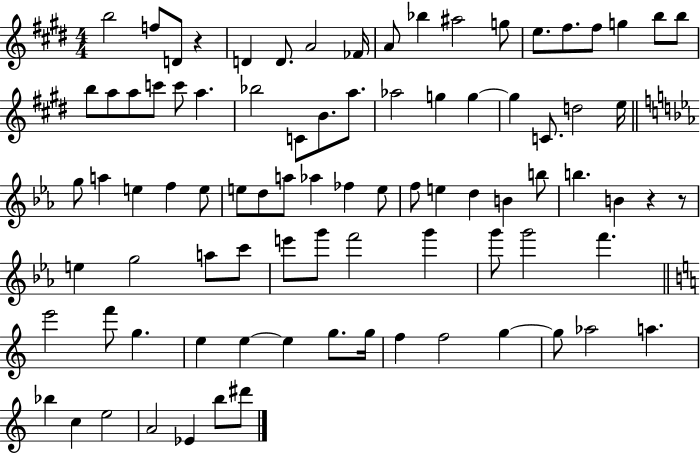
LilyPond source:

{
  \clef treble
  \numericTimeSignature
  \time 4/4
  \key e \major
  b''2 f''8 d'8 r4 | d'4 d'8. a'2 fes'16 | a'8 bes''4 ais''2 g''8 | e''8. fis''8. fis''8 g''4 b''8 b''8 | \break b''8 a''8 a''8 c'''8 c'''8 a''4. | bes''2 c'8 b'8. a''8. | aes''2 g''4 g''4~ | g''4 c'8. d''2 e''16 | \break \bar "||" \break \key ees \major g''8 a''4 e''4 f''4 e''8 | e''8 d''8 a''8 aes''4 fes''4 e''8 | f''8 e''4 d''4 b'4 b''8 | b''4. b'4 r4 r8 | \break e''4 g''2 a''8 c'''8 | e'''8 g'''8 f'''2 g'''4 | g'''8 g'''2 f'''4. | \bar "||" \break \key a \minor e'''2 f'''8 g''4. | e''4 e''4~ e''4 g''8. g''16 | f''4 f''2 g''4~ | g''8 aes''2 a''4. | \break bes''4 c''4 e''2 | a'2 ees'4 b''8 dis'''8 | \bar "|."
}